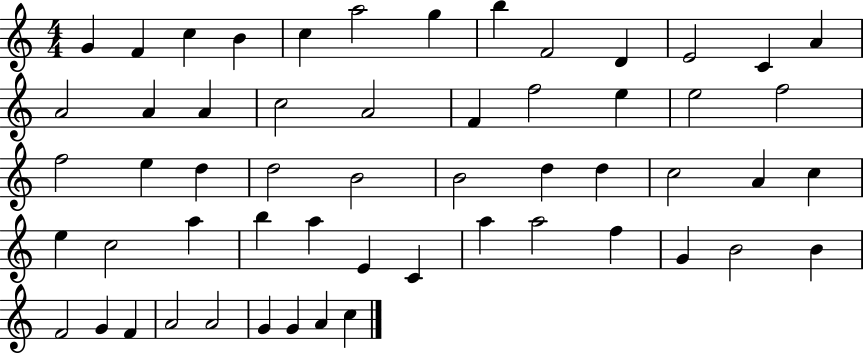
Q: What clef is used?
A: treble